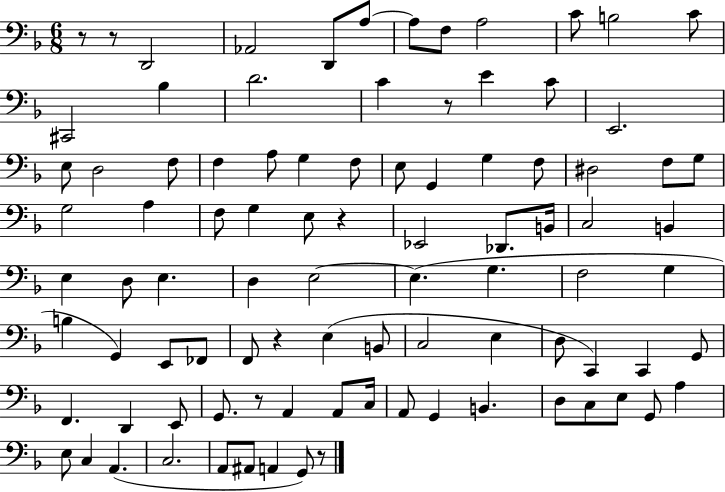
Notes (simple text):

R/e R/e D2/h Ab2/h D2/e A3/e A3/e F3/e A3/h C4/e B3/h C4/e C#2/h Bb3/q D4/h. C4/q R/e E4/q C4/e E2/h. E3/e D3/h F3/e F3/q A3/e G3/q F3/e E3/e G2/q G3/q F3/e D#3/h F3/e G3/e G3/h A3/q F3/e G3/q E3/e R/q Eb2/h Db2/e. B2/s C3/h B2/q E3/q D3/e E3/q. D3/q E3/h E3/q. G3/q. F3/h G3/q B3/q G2/q E2/e Fb2/e F2/e R/q E3/q B2/e C3/h E3/q D3/e C2/q C2/q G2/e F2/q. D2/q E2/e G2/e. R/e A2/q A2/e C3/s A2/e G2/q B2/q. D3/e C3/e E3/e G2/e A3/q E3/e C3/q A2/q. C3/h. A2/e A#2/e A2/q G2/e R/e